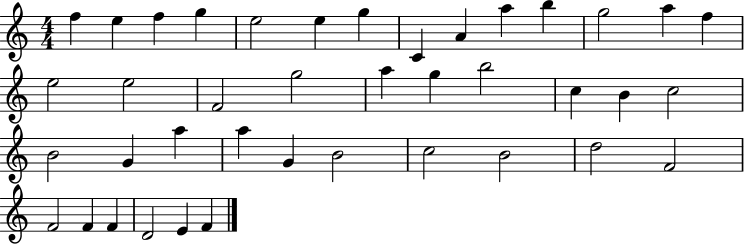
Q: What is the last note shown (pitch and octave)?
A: F4